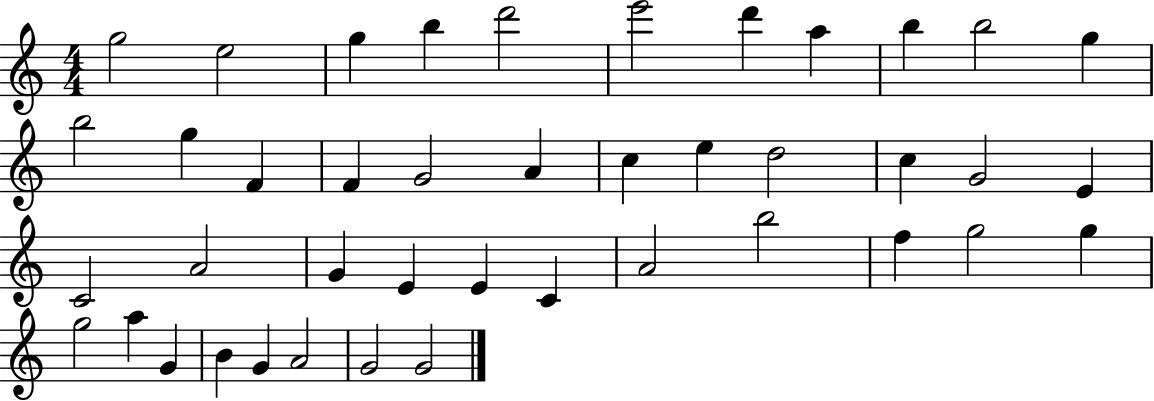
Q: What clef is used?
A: treble